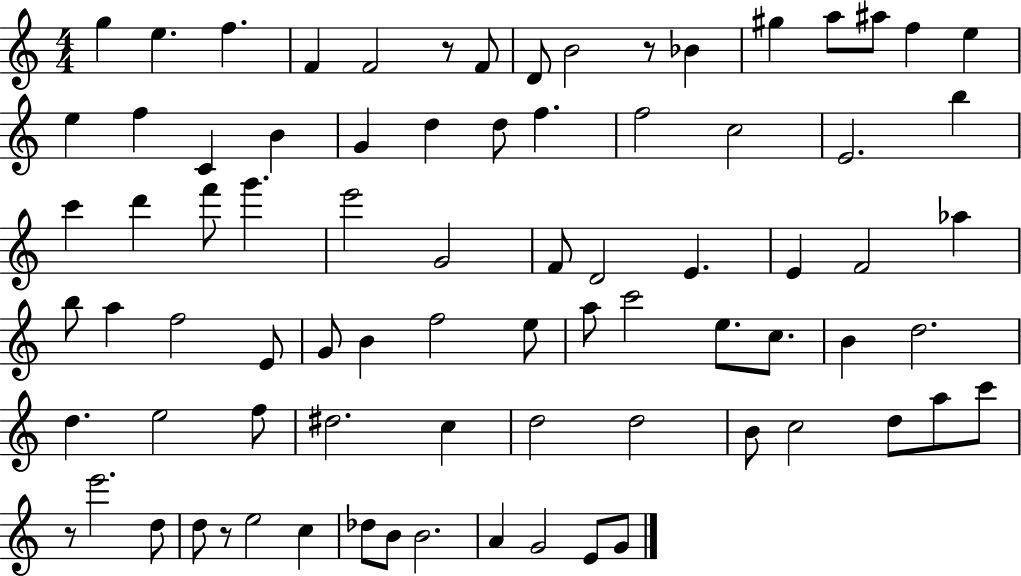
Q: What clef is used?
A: treble